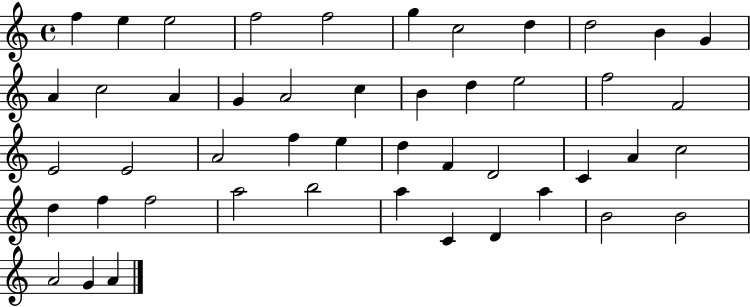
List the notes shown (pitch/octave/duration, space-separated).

F5/q E5/q E5/h F5/h F5/h G5/q C5/h D5/q D5/h B4/q G4/q A4/q C5/h A4/q G4/q A4/h C5/q B4/q D5/q E5/h F5/h F4/h E4/h E4/h A4/h F5/q E5/q D5/q F4/q D4/h C4/q A4/q C5/h D5/q F5/q F5/h A5/h B5/h A5/q C4/q D4/q A5/q B4/h B4/h A4/h G4/q A4/q